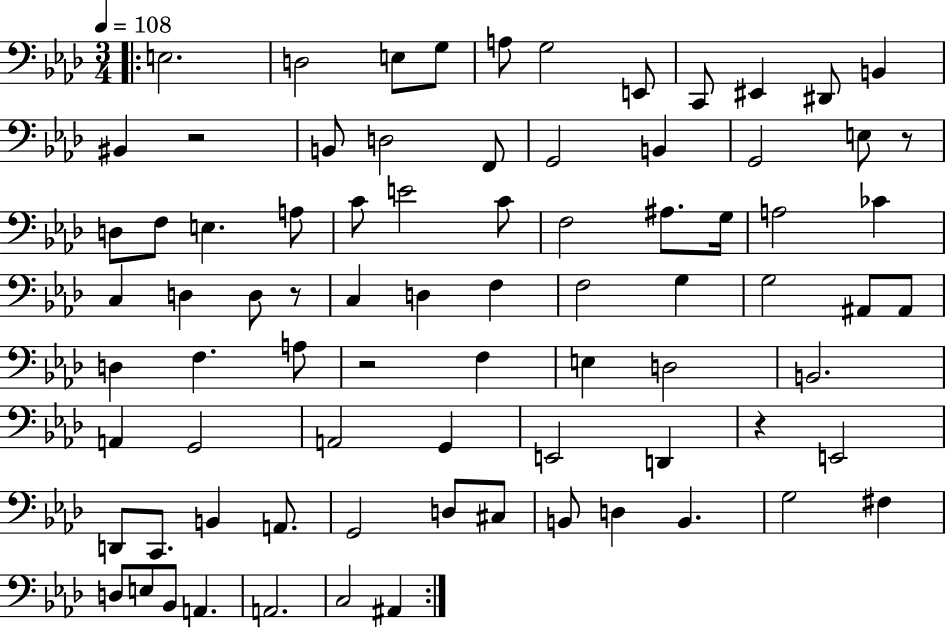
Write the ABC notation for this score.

X:1
T:
M:3/4
L:1/8
Q:1/4=108
K:Ab clef=bass
|: =E,6 | =D,4 =E, G, | =A, G,4 =E,, | C,, ^E,,2 ^D,, =B,,2 |
^B,,2 z4 | =B,, =D,4 F,, | G,,4 =B,,2 | G,,4 =E, z |
=D, F, =E,3 =A, | C =E4 C | F,4 ^A,3/2 G,/2 | =A,4 _C2 |
C,2 =D,2 =D, z | C,2 =D,2 F,2 | F,4 G,2 | G,4 ^A,, ^A,, |
=D,2 F,3 =A, | z4 F,2 | =E,2 =D,4 | =B,,6 |
=A,,2 G,,4 | =A,,4 G,,2 | =E,,4 =D,,2 | z2 =E,,4 |
=D,, C,,3/2 =B,,2 =A,,3/2 | G,,4 =D, ^C, | =B,, =D,2 =B,,3 | G,4 ^F,2 |
=D, =E, B,, =A,,3 | =A,,6 | C,4 ^A,,2 :|